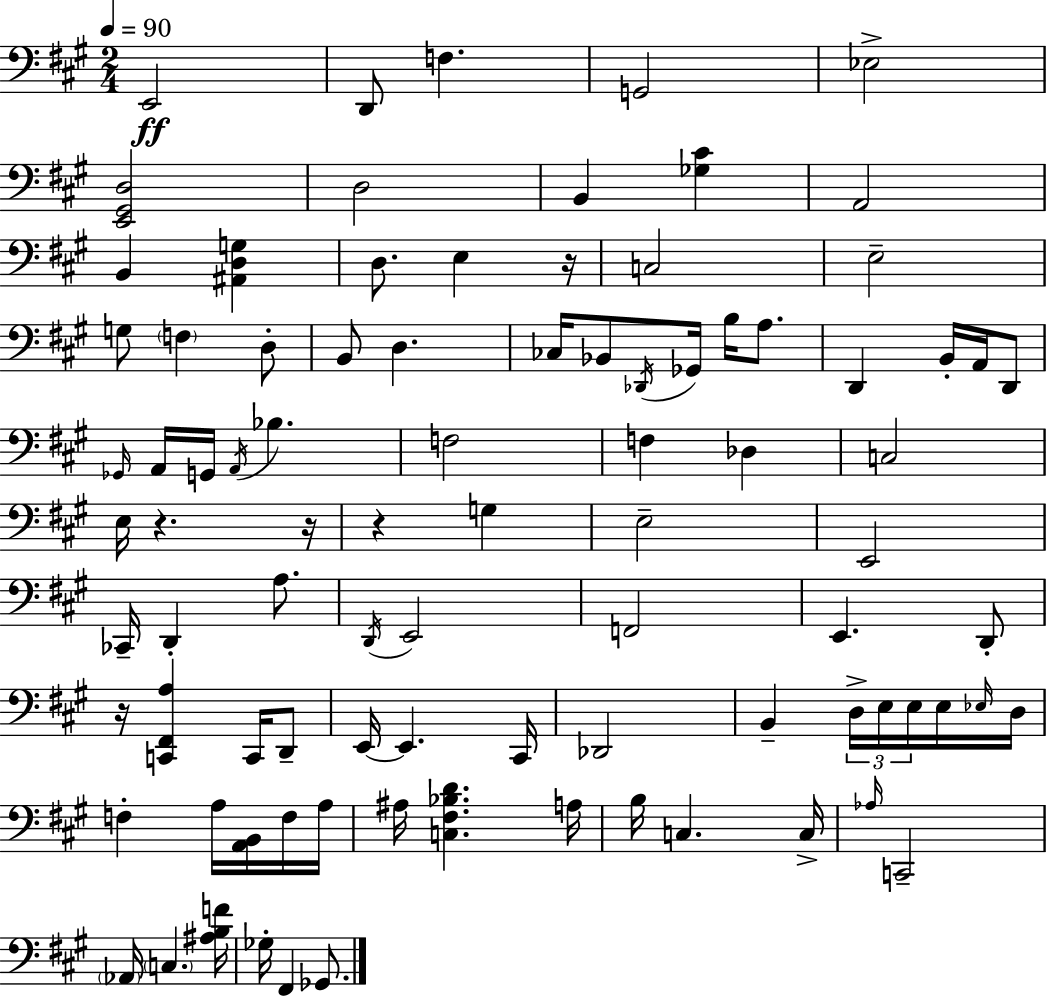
{
  \clef bass
  \numericTimeSignature
  \time 2/4
  \key a \major
  \tempo 4 = 90
  e,2\ff | d,8 f4. | g,2 | ees2-> | \break <e, gis, d>2 | d2 | b,4 <ges cis'>4 | a,2 | \break b,4 <ais, d g>4 | d8. e4 r16 | c2 | e2-- | \break g8 \parenthesize f4 d8-. | b,8 d4. | ces16 bes,8 \acciaccatura { des,16 } ges,16 b16 a8. | d,4 b,16-. a,16 d,8 | \break \grace { ges,16 } a,16 g,16 \acciaccatura { a,16 } bes4. | f2 | f4 des4 | c2 | \break e16 r4. r16 | r4 g4 | e2-- | e,2 | \break ces,16-- d,4-. a8. | \acciaccatura { d,16 } e,2 | f,2 | e,4. d,8-. | \break r16 <c, fis, a>4 c,16 d,8-- | e,16~ e,4. cis,16 | des,2 | b,4-- \tuplet 3/2 { d16-> e16 e16 } e16 \grace { ees16 } d16 | \break f4-. a16 <a, b,>16 f16 a16 | ais16 <c fis bes d'>4. a16 | b16 c4. c16-> | \grace { aes16 } c,2-- | \break \parenthesize aes,16 \parenthesize c4. <ais b f'>16 | ges16-. fis,4 ges,8. | \bar "|."
}